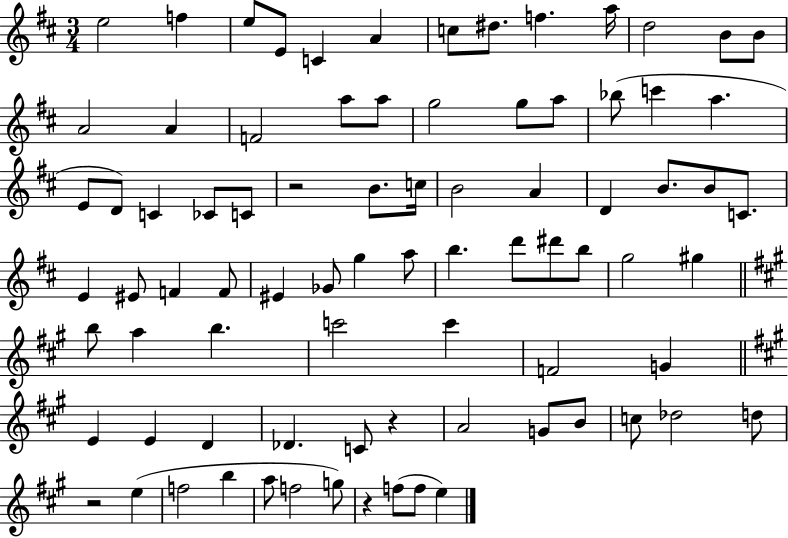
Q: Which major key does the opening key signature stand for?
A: D major